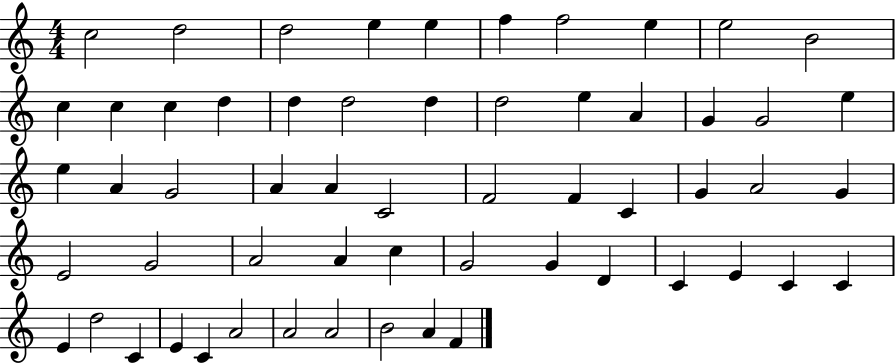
C5/h D5/h D5/h E5/q E5/q F5/q F5/h E5/q E5/h B4/h C5/q C5/q C5/q D5/q D5/q D5/h D5/q D5/h E5/q A4/q G4/q G4/h E5/q E5/q A4/q G4/h A4/q A4/q C4/h F4/h F4/q C4/q G4/q A4/h G4/q E4/h G4/h A4/h A4/q C5/q G4/h G4/q D4/q C4/q E4/q C4/q C4/q E4/q D5/h C4/q E4/q C4/q A4/h A4/h A4/h B4/h A4/q F4/q